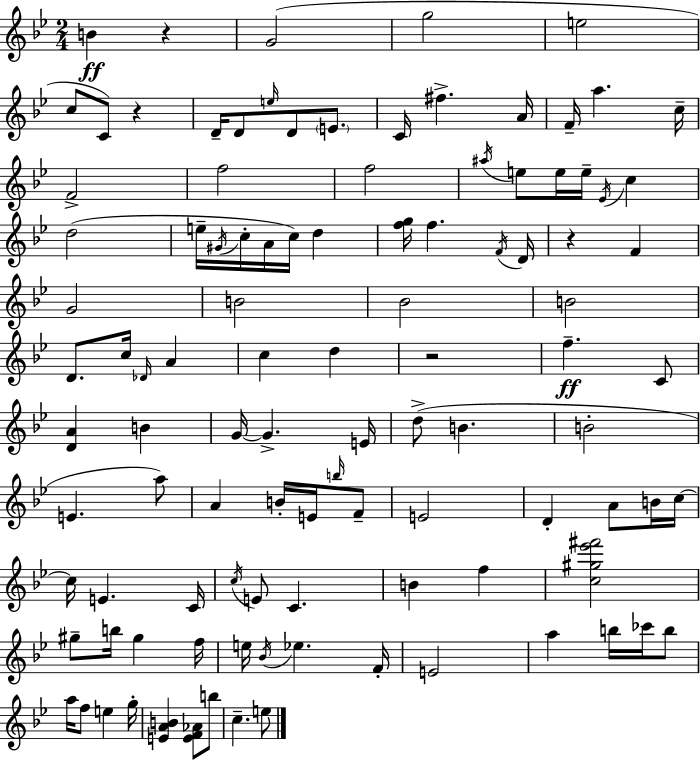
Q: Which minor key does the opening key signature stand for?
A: G minor